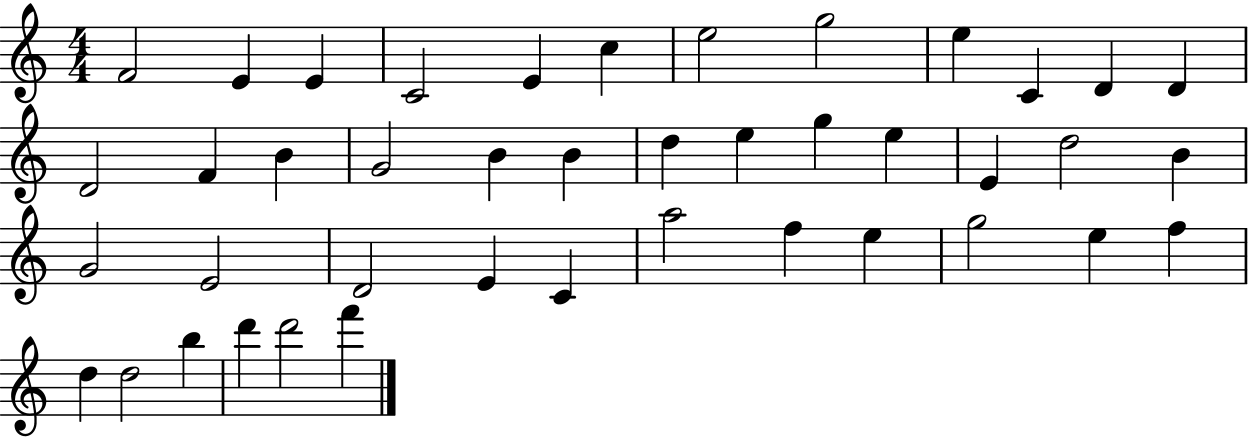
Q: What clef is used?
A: treble